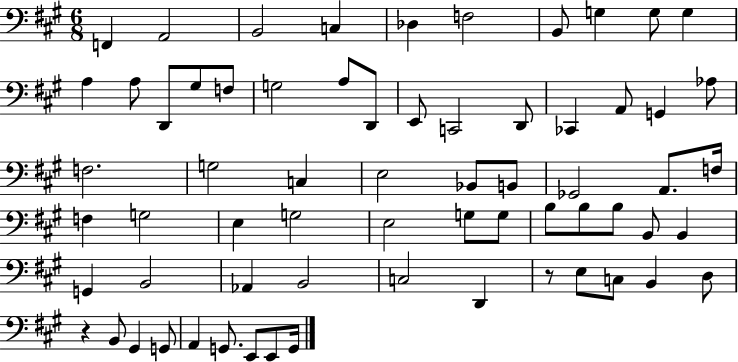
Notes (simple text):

F2/q A2/h B2/h C3/q Db3/q F3/h B2/e G3/q G3/e G3/q A3/q A3/e D2/e G#3/e F3/e G3/h A3/e D2/e E2/e C2/h D2/e Cb2/q A2/e G2/q Ab3/e F3/h. G3/h C3/q E3/h Bb2/e B2/e Gb2/h A2/e. F3/s F3/q G3/h E3/q G3/h E3/h G3/e G3/e B3/e B3/e B3/e B2/e B2/q G2/q B2/h Ab2/q B2/h C3/h D2/q R/e E3/e C3/e B2/q D3/e R/q B2/e G#2/q G2/e A2/q G2/e. E2/e E2/e G2/s